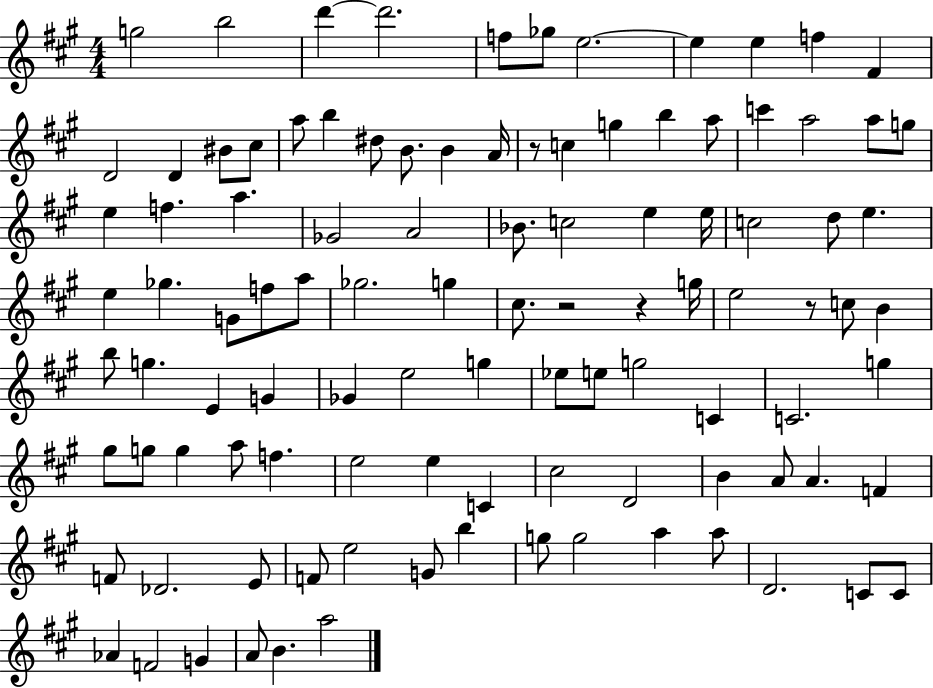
X:1
T:
M:4/4
L:1/8
K:A
=g4 b4 | d'2- d'6 | =f _g e6- | e2 e2 =f2 ^F2 |
D4 D2 ^B c | a b2 ^d B3/2 B2 A/2 | z =c2 =g2 b2 a | =c'2 a4 a =g |
e2 =f3 a3 | _G4 A4 | _B3/2 =c4 e2 e/2 | =c4 d e3 |
e2 _g3 =G =f a | _g6 =g2 | c3/2 z4 z2 =g/2 | e4 z =c B2 |
b =g3 E2 =G2 | _G2 e4 =g2 | _e =e =g4 =C2 | =C6 =g2 |
g =g =g2 a =f3 | e4 e2 =C2 | c4 D4 | B2 A A3 =F2 |
=F _D6 E | =F e4 =G b2 | =g =g4 a2 a | D6 =C =C |
_A2 =F4 =G2 | A B3 a4 |]